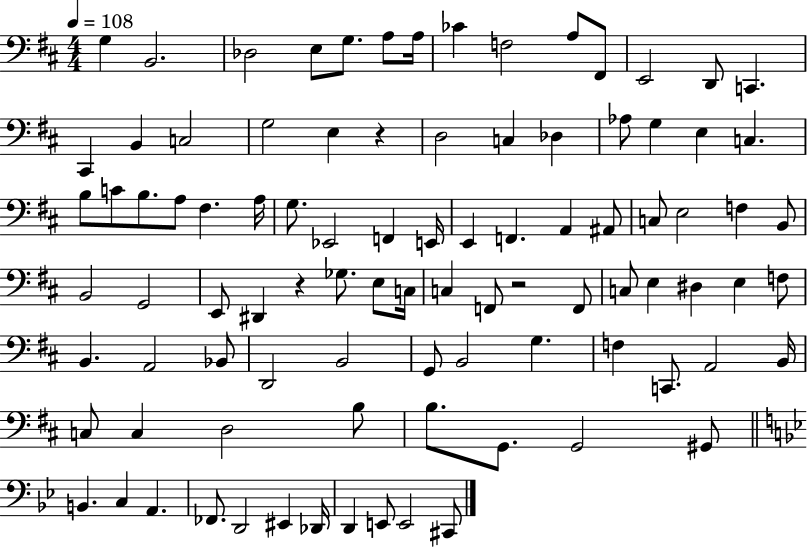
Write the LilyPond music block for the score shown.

{
  \clef bass
  \numericTimeSignature
  \time 4/4
  \key d \major
  \tempo 4 = 108
  g4 b,2. | des2 e8 g8. a8 a16 | ces'4 f2 a8 fis,8 | e,2 d,8 c,4. | \break cis,4 b,4 c2 | g2 e4 r4 | d2 c4 des4 | aes8 g4 e4 c4. | \break b8 c'8 b8. a8 fis4. a16 | g8. ees,2 f,4 e,16 | e,4 f,4. a,4 ais,8 | c8 e2 f4 b,8 | \break b,2 g,2 | e,8 dis,4 r4 ges8. e8 c16 | c4 f,8 r2 f,8 | c8 e4 dis4 e4 f8 | \break b,4. a,2 bes,8 | d,2 b,2 | g,8 b,2 g4. | f4 c,8. a,2 b,16 | \break c8 c4 d2 b8 | b8. g,8. g,2 gis,8 | \bar "||" \break \key bes \major b,4. c4 a,4. | fes,8. d,2 eis,4 des,16 | d,4 e,8 e,2 cis,8 | \bar "|."
}